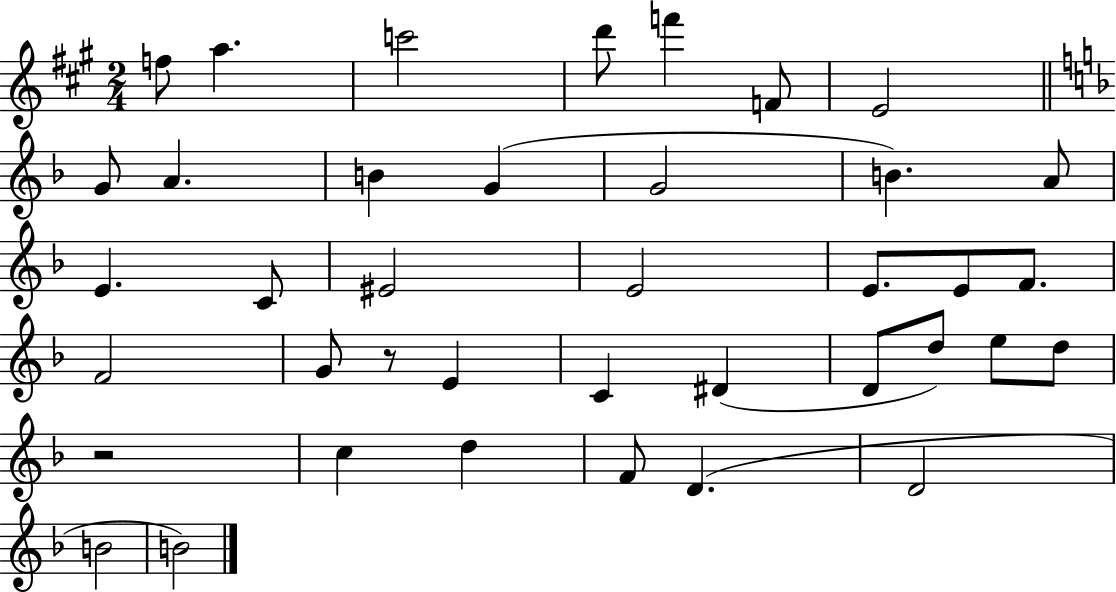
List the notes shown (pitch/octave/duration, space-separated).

F5/e A5/q. C6/h D6/e F6/q F4/e E4/h G4/e A4/q. B4/q G4/q G4/h B4/q. A4/e E4/q. C4/e E#4/h E4/h E4/e. E4/e F4/e. F4/h G4/e R/e E4/q C4/q D#4/q D4/e D5/e E5/e D5/e R/h C5/q D5/q F4/e D4/q. D4/h B4/h B4/h